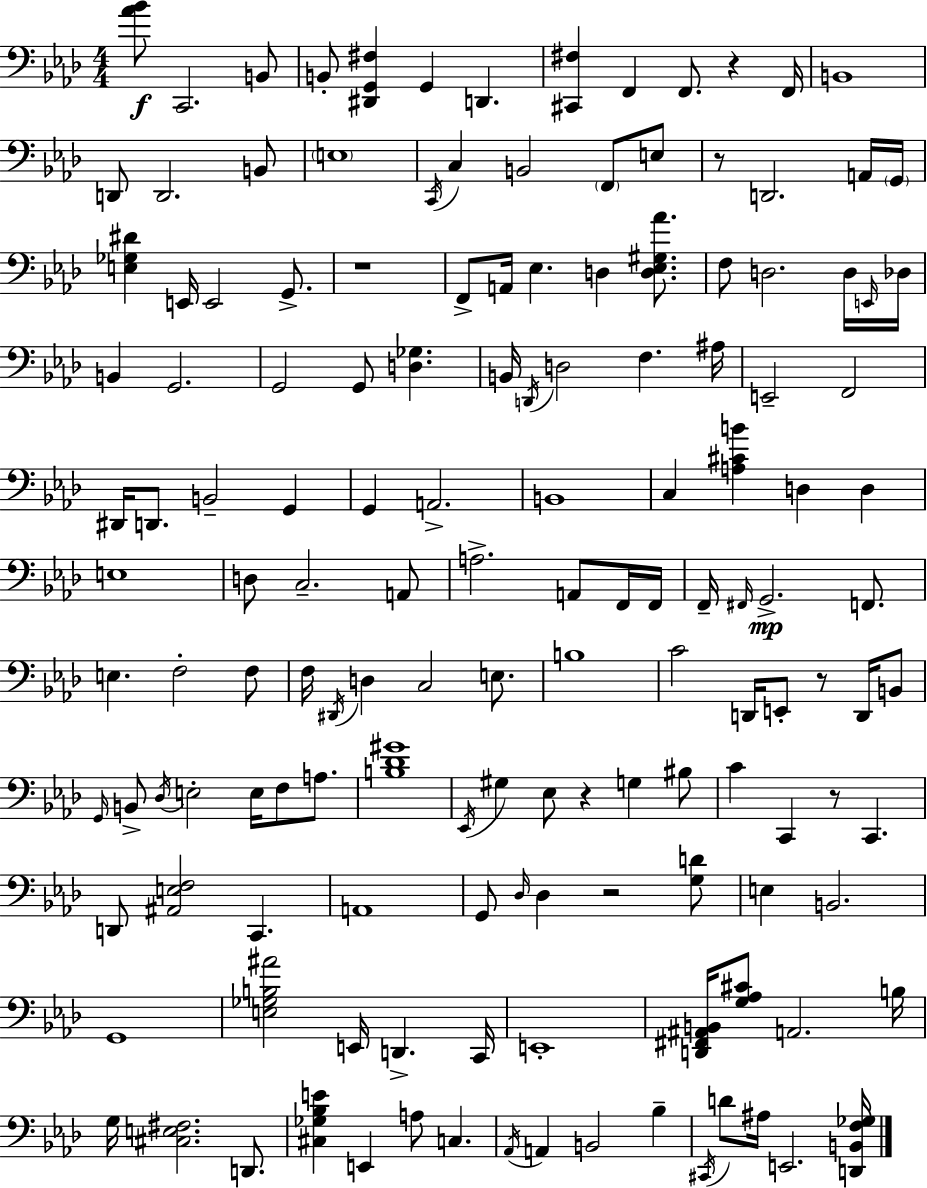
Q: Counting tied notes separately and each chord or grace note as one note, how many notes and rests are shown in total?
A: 146